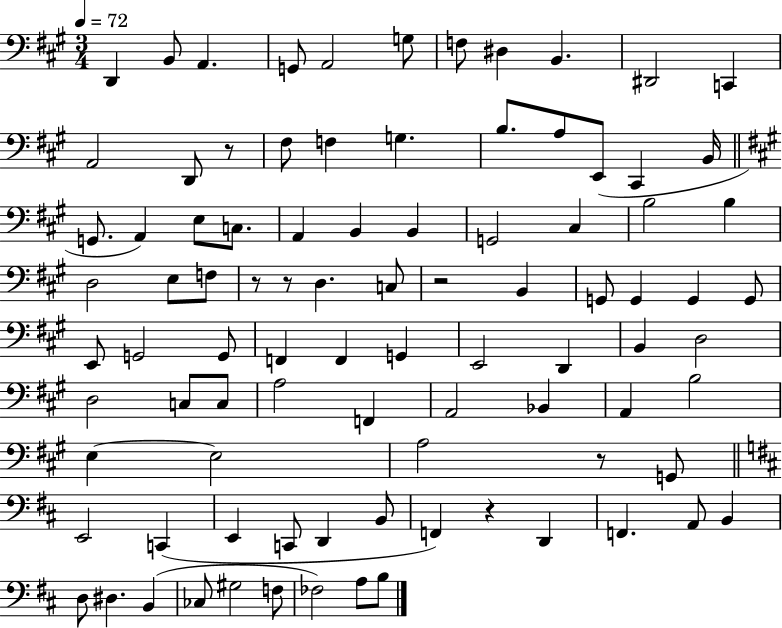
{
  \clef bass
  \numericTimeSignature
  \time 3/4
  \key a \major
  \tempo 4 = 72
  d,4 b,8 a,4. | g,8 a,2 g8 | f8 dis4 b,4. | dis,2 c,4 | \break a,2 d,8 r8 | fis8 f4 g4. | b8. a8 e,8( cis,4 b,16 | \bar "||" \break \key a \major g,8. a,4) e8 c8. | a,4 b,4 b,4 | g,2 cis4 | b2 b4 | \break d2 e8 f8 | r8 r8 d4. c8 | r2 b,4 | g,8 g,4 g,4 g,8 | \break e,8 g,2 g,8 | f,4 f,4 g,4 | e,2 d,4 | b,4 d2 | \break d2 c8 c8 | a2 f,4 | a,2 bes,4 | a,4 b2 | \break e4~ e2 | a2 r8 g,8 | \bar "||" \break \key d \major e,2 c,4( | e,4 c,8 d,4 b,8 | f,4) r4 d,4 | f,4. a,8 b,4 | \break d8 dis4. b,4( | ces8 gis2 f8 | fes2) a8 b8 | \bar "|."
}